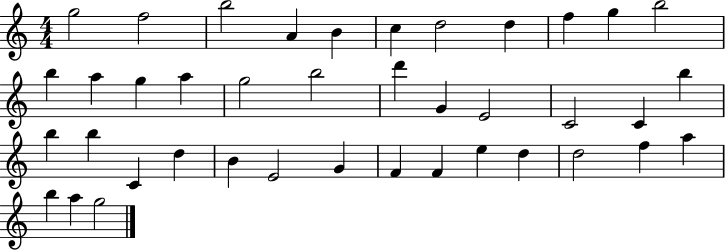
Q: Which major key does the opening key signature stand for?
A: C major